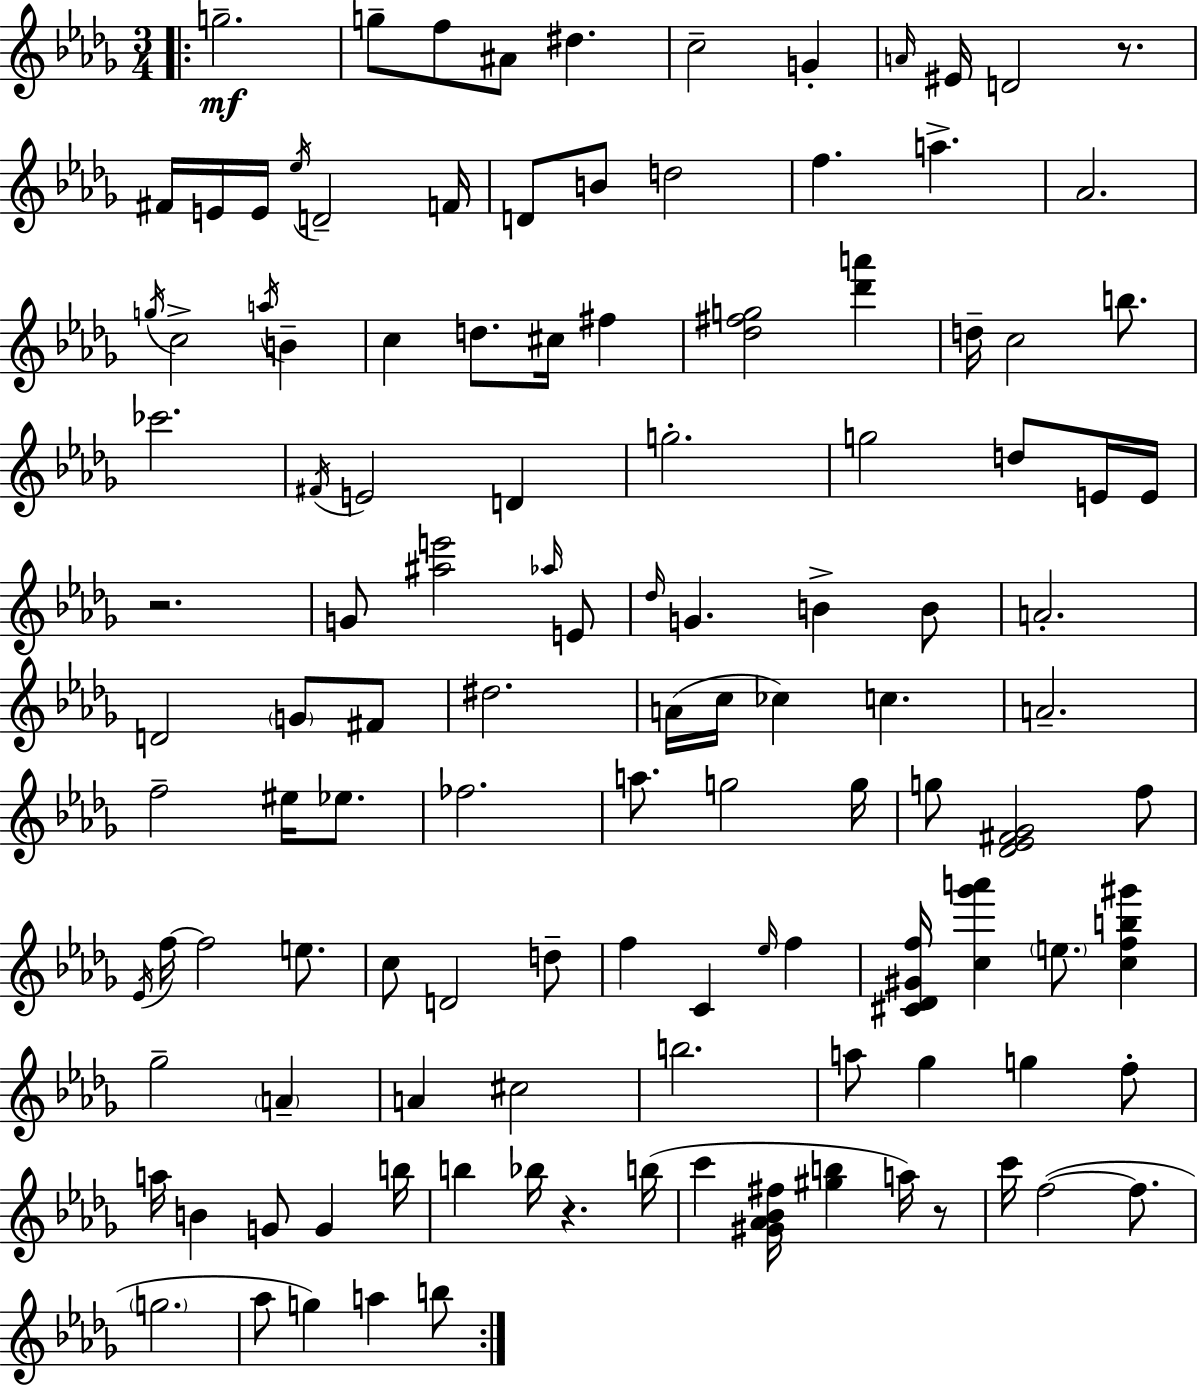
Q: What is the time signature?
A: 3/4